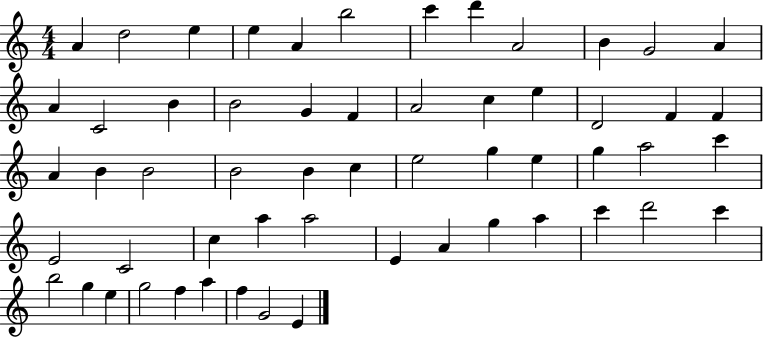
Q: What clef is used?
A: treble